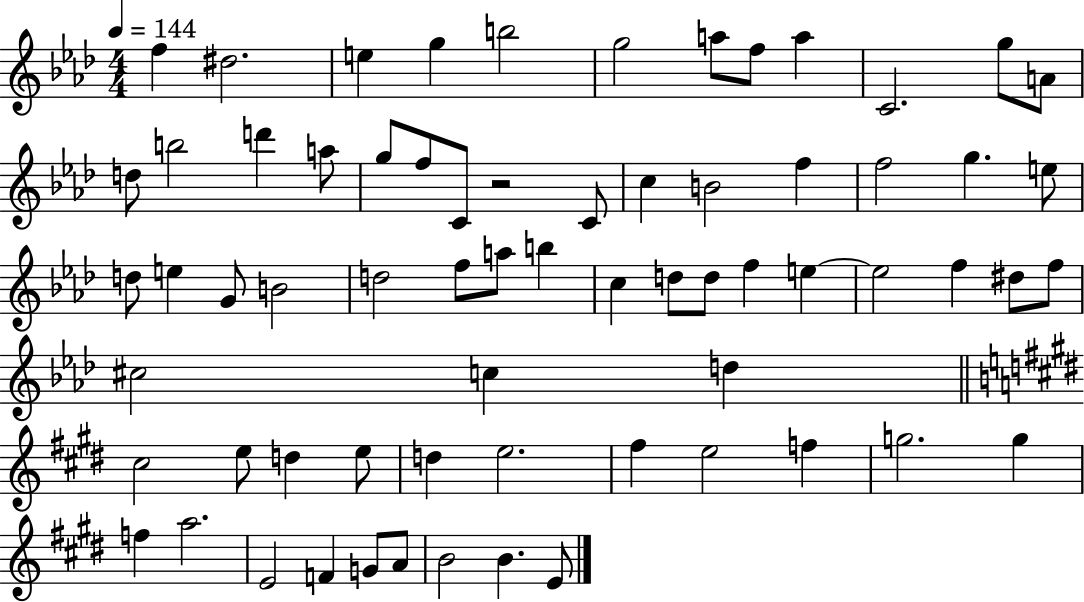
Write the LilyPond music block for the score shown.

{
  \clef treble
  \numericTimeSignature
  \time 4/4
  \key aes \major
  \tempo 4 = 144
  f''4 dis''2. | e''4 g''4 b''2 | g''2 a''8 f''8 a''4 | c'2. g''8 a'8 | \break d''8 b''2 d'''4 a''8 | g''8 f''8 c'8 r2 c'8 | c''4 b'2 f''4 | f''2 g''4. e''8 | \break d''8 e''4 g'8 b'2 | d''2 f''8 a''8 b''4 | c''4 d''8 d''8 f''4 e''4~ | e''2 f''4 dis''8 f''8 | \break cis''2 c''4 d''4 | \bar "||" \break \key e \major cis''2 e''8 d''4 e''8 | d''4 e''2. | fis''4 e''2 f''4 | g''2. g''4 | \break f''4 a''2. | e'2 f'4 g'8 a'8 | b'2 b'4. e'8 | \bar "|."
}